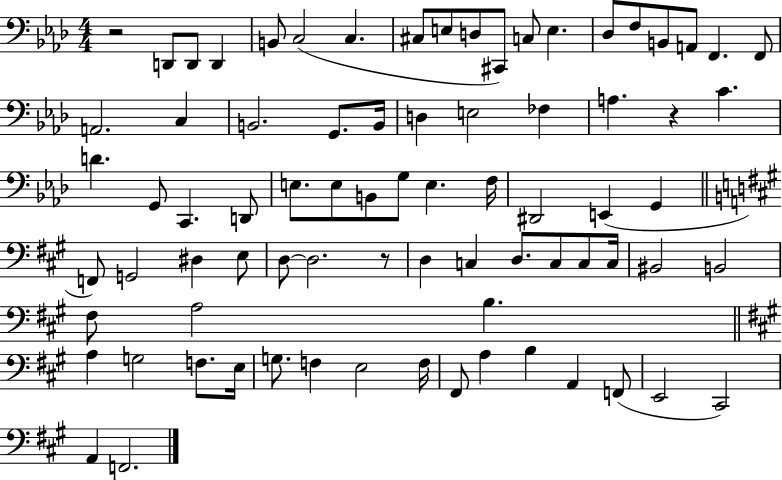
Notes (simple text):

R/h D2/e D2/e D2/q B2/e C3/h C3/q. C#3/e E3/e D3/e C#2/e C3/e E3/q. Db3/e F3/e B2/e A2/e F2/q. F2/e A2/h. C3/q B2/h. G2/e. B2/s D3/q E3/h Fb3/q A3/q. R/q C4/q. D4/q. G2/e C2/q. D2/e E3/e. E3/e B2/e G3/e E3/q. F3/s D#2/h E2/q G2/q F2/e G2/h D#3/q E3/e D3/e D3/h. R/e D3/q C3/q D3/e. C3/e C3/e C3/s B#2/h B2/h F#3/e A3/h B3/q. A3/q G3/h F3/e. E3/s G3/e. F3/q E3/h F3/s F#2/e A3/q B3/q A2/q F2/e E2/h C#2/h A2/q F2/h.